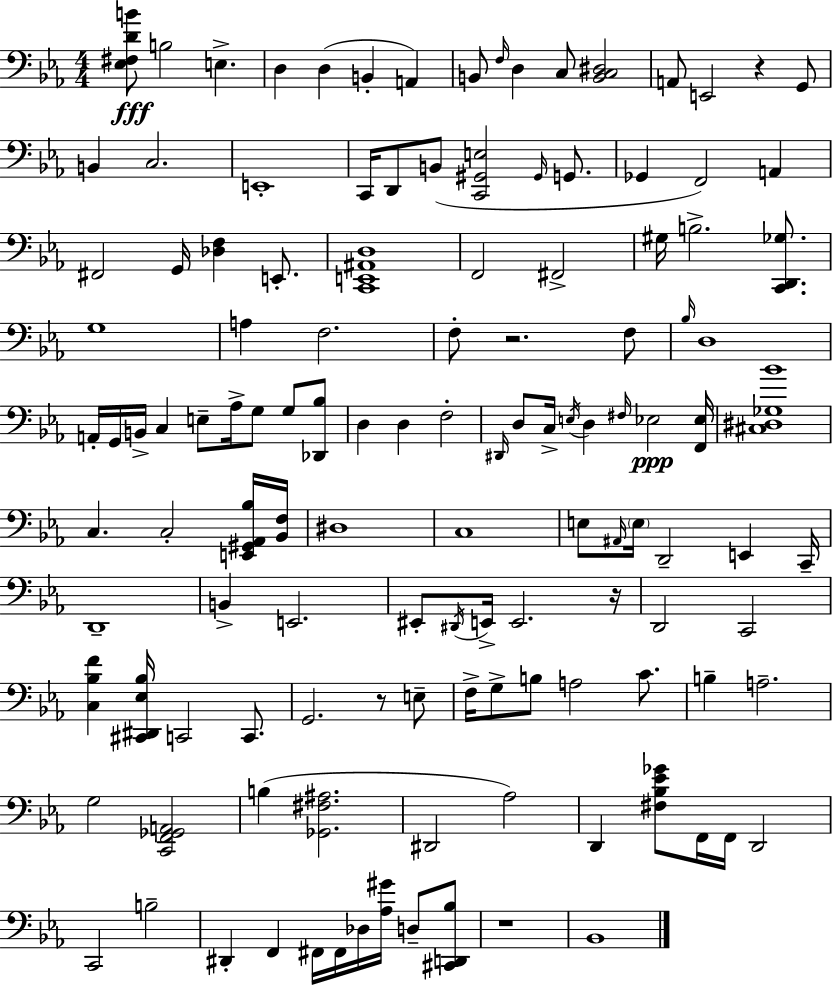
{
  \clef bass
  \numericTimeSignature
  \time 4/4
  \key ees \major
  <ees fis d' b'>8\fff b2 e4.-> | d4 d4( b,4-. a,4) | b,8 \grace { f16 } d4 c8 <b, c dis>2 | a,8 e,2 r4 g,8 | \break b,4 c2. | e,1-. | c,16 d,8 b,8( <c, gis, e>2 \grace { gis,16 } g,8. | ges,4 f,2) a,4 | \break fis,2 g,16 <des f>4 e,8.-. | <c, e, ais, d>1 | f,2 fis,2-> | gis16 b2.-> <c, d, ges>8. | \break g1 | a4 f2. | f8-. r2. f8 | \grace { bes16 } d1 | \break a,16-. g,16 b,16-> c4 e8-- aes16-> g8 g8 <des, bes>8 | d4 d4 f2-. | \grace { dis,16 } d8 c16-> \acciaccatura { e16 } d4 \grace { fis16 }\ppp ees2 <f, ees>16 | <cis dis ges bes'>1 | \break c4. c2-. <e, gis, aes, bes>16 <bes, f>16 | dis1 | c1 | e8 \grace { ais,16 } \parenthesize e16 d,2-- e,4 c,16-- | \break d,1-- | b,4-> e,2. | eis,8-. \acciaccatura { dis,16 } e,16-> e,2. r16 | d,2 c,2 | \break <c bes f'>4 <cis, dis, ees bes>16 c,2 c,8. | g,2. r8 e8-- | f16-> g8-> b8 a2 c'8. | b4-- a2.-- | \break g2 <c, f, ges, a,>2 | b4( <ges, fis ais>2. | dis,2 aes2) | d,4 <fis bes ees' ges'>8 f,16 f,16 d,2 | \break c,2 b2-- | dis,4-. f,4 fis,16 fis,16 des16 <aes gis'>16 d8-- <cis, d, bes>8 | r1 | bes,1 | \break \bar "|."
}